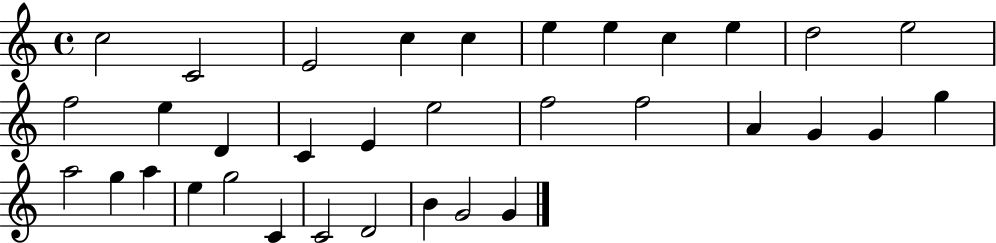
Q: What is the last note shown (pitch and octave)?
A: G4